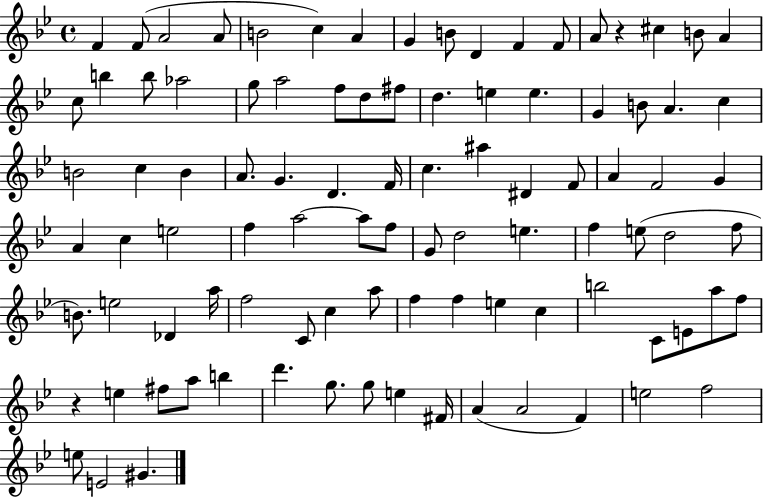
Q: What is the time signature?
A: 4/4